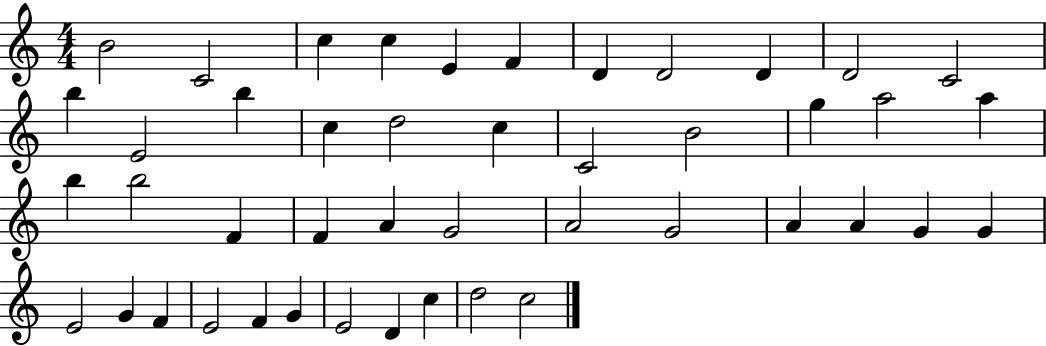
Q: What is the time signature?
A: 4/4